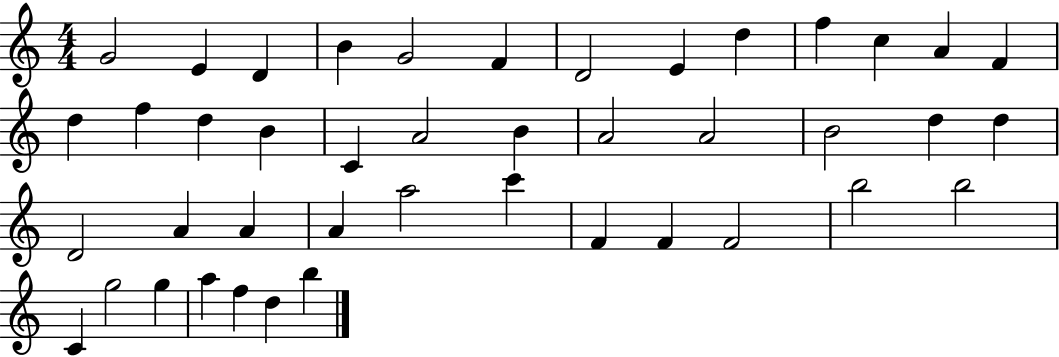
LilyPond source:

{
  \clef treble
  \numericTimeSignature
  \time 4/4
  \key c \major
  g'2 e'4 d'4 | b'4 g'2 f'4 | d'2 e'4 d''4 | f''4 c''4 a'4 f'4 | \break d''4 f''4 d''4 b'4 | c'4 a'2 b'4 | a'2 a'2 | b'2 d''4 d''4 | \break d'2 a'4 a'4 | a'4 a''2 c'''4 | f'4 f'4 f'2 | b''2 b''2 | \break c'4 g''2 g''4 | a''4 f''4 d''4 b''4 | \bar "|."
}